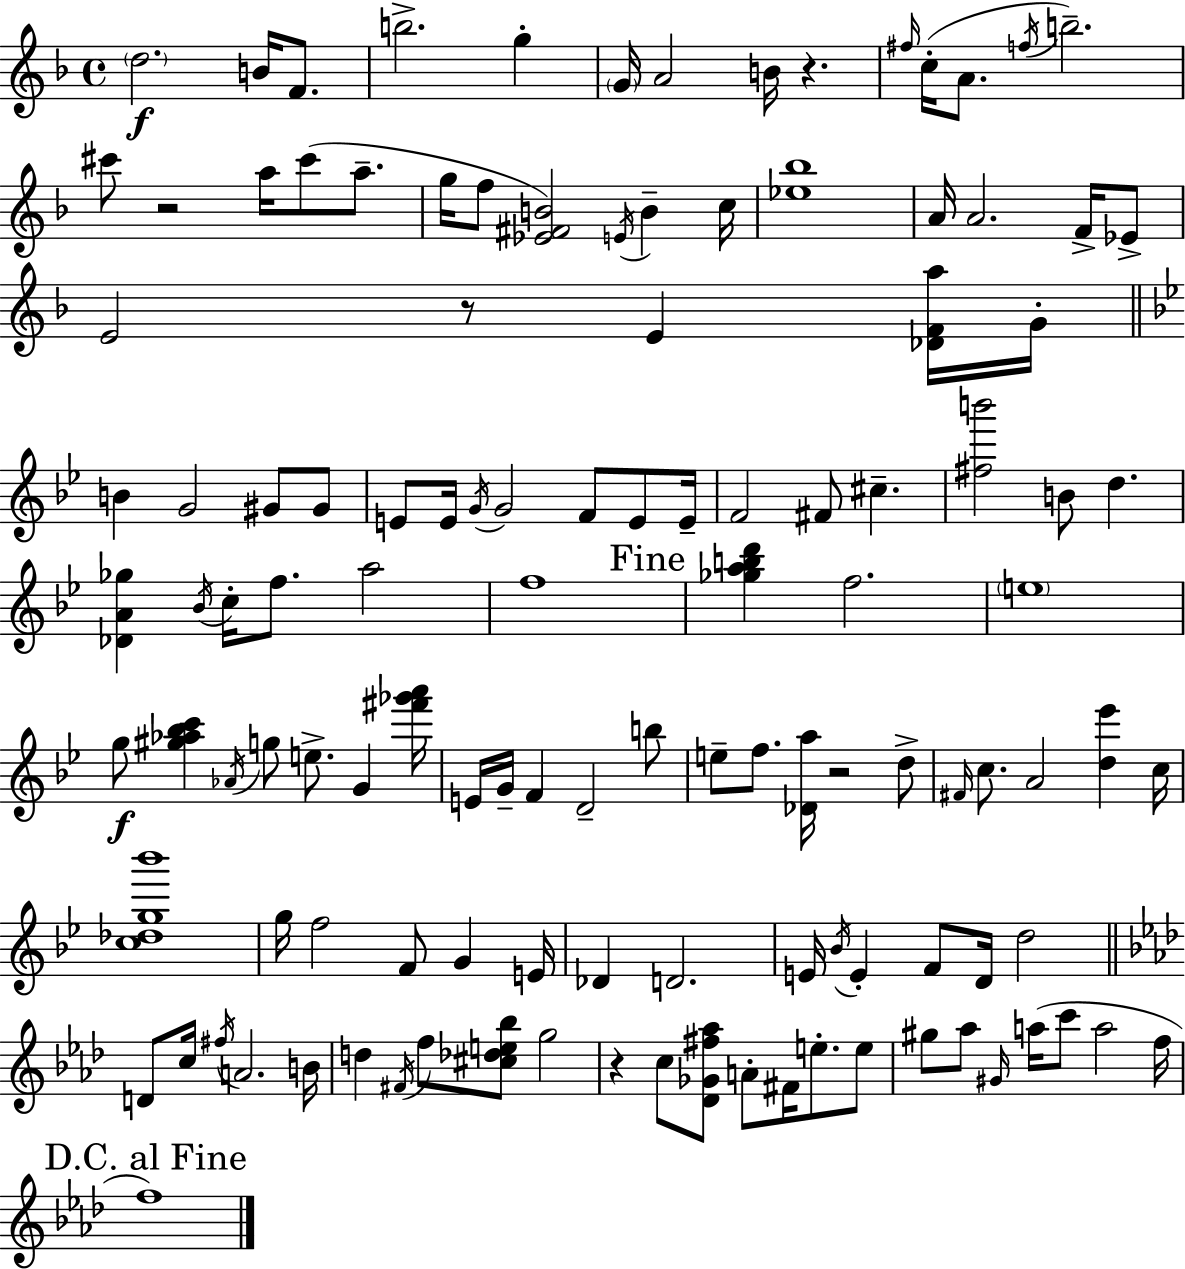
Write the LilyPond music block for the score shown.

{
  \clef treble
  \time 4/4
  \defaultTimeSignature
  \key f \major
  \parenthesize d''2.\f b'16 f'8. | b''2.-> g''4-. | \parenthesize g'16 a'2 b'16 r4. | \grace { fis''16 }( c''16-. a'8. \acciaccatura { f''16 }) b''2.-- | \break cis'''8 r2 a''16 cis'''8( a''8.-- | g''16 f''8 <ees' fis' b'>2) \acciaccatura { e'16 } b'4-- c''16 | <ees'' bes''>1 | a'16 a'2. f'16-> ees'8-> | \break e'2 r8 e'4 <des' f' a''>16 g'16-. | \bar "||" \break \key bes \major b'4 g'2 gis'8 gis'8 | e'8 e'16 \acciaccatura { g'16 } g'2 f'8 e'8 e'16-- | f'2 fis'8 cis''4.-- | <fis'' b'''>2 b'8 d''4. | \break <des' a' ges''>4 \acciaccatura { bes'16 } c''16-. f''8. a''2 | f''1 | \once \override Score.RehearsalMark.break-visibility = #begin-of-line-invisible \once \override Score.RehearsalMark.self-alignment-X = #RIGHT \mark "Fine" <ges'' a'' b'' d'''>4 f''2. | \parenthesize e''1 | \break g''8\f <gis'' aes'' bes'' c'''>4 \acciaccatura { aes'16 } g''8 e''8.-> g'4 <fis''' ges''' a'''>16 | e'16 g'16-- f'4 d'2-- b''8 | e''8-- f''8. <des' a''>16 r2 d''8-> | \grace { fis'16 } c''8. a'2 <d'' ees'''>4 c''16 | \break <c'' des'' g'' bes'''>1 | g''16 f''2 f'8 g'4 e'16 | des'4 d'2. | e'16 \acciaccatura { bes'16 } e'4-. f'8 d'16 d''2 | \break \bar "||" \break \key aes \major d'8 c''16 \acciaccatura { fis''16 } a'2. b'16 | d''4 \acciaccatura { fis'16 } f''8 <cis'' des'' e'' bes''>8 g''2 | r4 c''8 <des' ges' fis'' aes''>8 a'8-. fis'16 e''8.-. e''8 | gis''8 aes''8 \grace { gis'16 } a''16( c'''8 a''2 f''16 | \break f''1) | \once \override Score.RehearsalMark.break-visibility = #begin-of-line-invisible \once \override Score.RehearsalMark.self-alignment-X = #RIGHT \mark "D.C. al Fine" \bar "|."
}